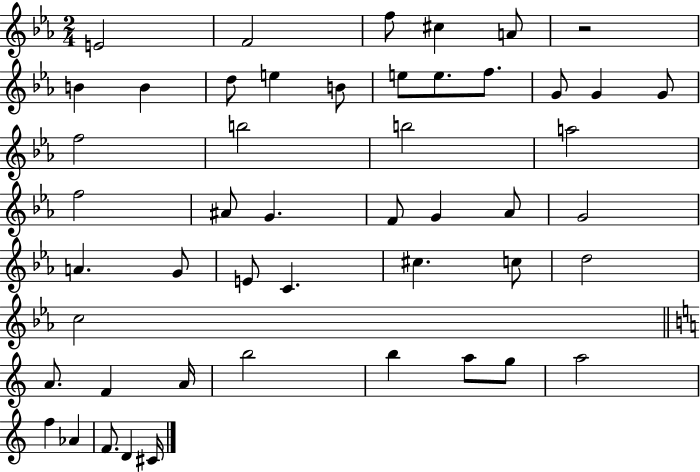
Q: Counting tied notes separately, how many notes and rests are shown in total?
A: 49